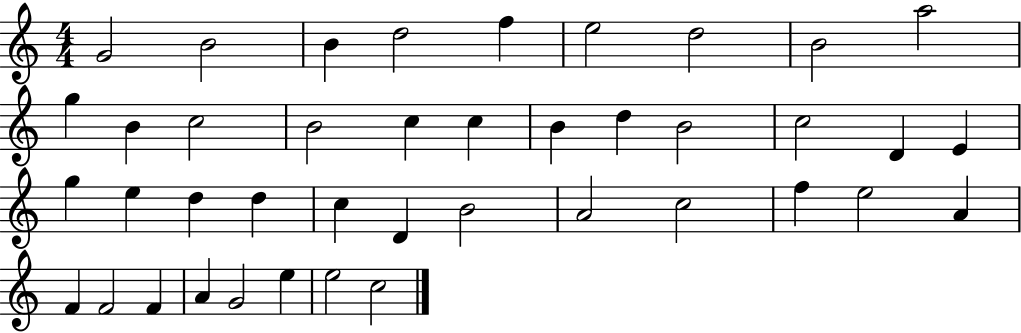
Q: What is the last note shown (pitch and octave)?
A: C5